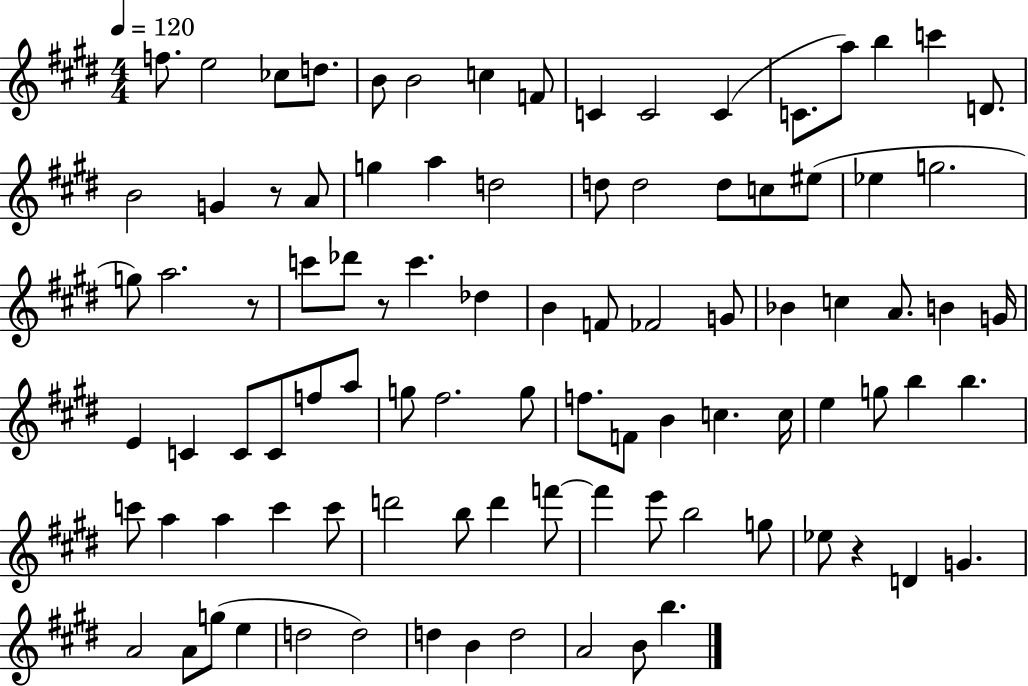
X:1
T:
M:4/4
L:1/8
Q:1/4=120
K:E
=f3/2 e4 _c =d3/2 | B B4 =c2 =F | =C2 =C4 (=C2 | =C3/2 a) b2 =c'2 =D3/2 |
B4 =G2 z A | =g2 a2 =d4 | =d =d4 =d =c (^e | _e2 =g6 |
=g) a6 z | =c' _d' z =c'3 _d2 | B2 =F _F4 =G | _B2 =c2 A3/2 =B2 =G/2 |
E2 =C2 =C =C =f a | =g f6 =g | =f3/2 =F B2 =c3 =c/2 | e2 =g b2 b3 |
=c' a2 a2 =c'2 =c' | =d'4 b =d'2 =f'- | =f'2 e' b4 =g | _e z2 =D2 =G3 |
A4 A (=g e2 | =d4 =d4) | =d2 B2 =d4 | A4 B b3 |]